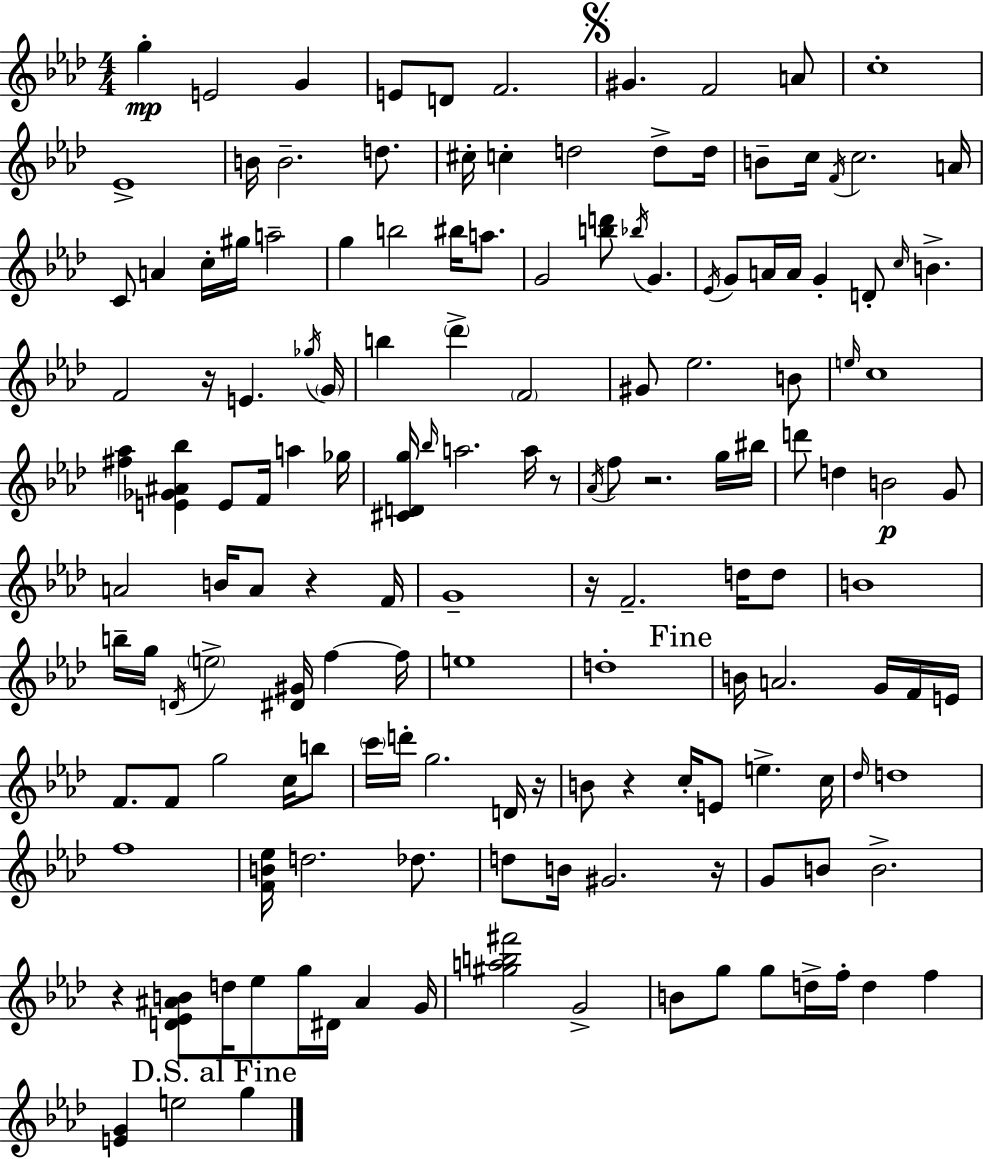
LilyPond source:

{
  \clef treble
  \numericTimeSignature
  \time 4/4
  \key f \minor
  g''4-.\mp e'2 g'4 | e'8 d'8 f'2. | \mark \markup { \musicglyph "scripts.segno" } gis'4. f'2 a'8 | c''1-. | \break ees'1-> | b'16 b'2.-- d''8. | cis''16-. c''4-. d''2 d''8-> d''16 | b'8-- c''16 \acciaccatura { f'16 } c''2. a'16 | \break c'8 a'4 c''16-. gis''16 a''2-- | g''4 b''2 bis''16 a''8. | g'2 <b'' d'''>8 \acciaccatura { bes''16 } g'4. | \acciaccatura { ees'16 } g'8 a'16 a'16 g'4-. d'8-. \grace { c''16 } b'4.-> | \break f'2 r16 e'4. \acciaccatura { ges''16 } \parenthesize g'16 | b''4 \parenthesize des'''4-> \parenthesize f'2 | gis'8 ees''2. b'8 | \grace { e''16 } c''1 | \break <fis'' aes''>4 <e' ges' ais' bes''>4 e'8 f'16 a''4 ges''16 | <cis' d' g''>16 \grace { bes''16 } a''2. a''16 r8 | \acciaccatura { aes'16 } f''8 r2. g''16 bis''16 | d'''8 d''4 b'2\p g'8 | \break a'2 b'16 a'8 r4 f'16 | g'1-- | r16 f'2.-- d''16 d''8 | b'1 | \break b''16-- g''16 \acciaccatura { d'16 } \parenthesize e''2-> <dis' gis'>16 f''4~ f''16 | e''1 | d''1-. | \once \override Score.RehearsalMark.break-visibility = #begin-of-line-invisible \once \override Score.RehearsalMark.self-alignment-X = #RIGHT \mark "Fine" b'16 a'2. g'16 f'16 e'16 | \break f'8. f'8 g''2 c''16 b''8 | \parenthesize c'''16 d'''16-. g''2. d'16 r16 | b'8 r4 c''16-. e'8 e''4.-> c''16 | \grace { des''16 } d''1 | \break f''1 | <f' b' ees''>16 d''2. des''8. | d''8 b'16 gis'2. r16 | g'8 b'8 b'2.-> | \break r4 <d' ees' ais' b'>8 d''16 ees''8 g''16 dis'16 ais'4 g'16 | <gis'' a'' b'' fis'''>2 g'2-> | b'8 g''8 g''8 d''16-> f''16-. d''4 f''4 | <e' g'>4 e''2 g''4 | \break \once \override Score.RehearsalMark.break-visibility = #begin-of-line-invisible \once \override Score.RehearsalMark.self-alignment-X = #RIGHT \mark "D.S. al Fine" \bar "|."
}